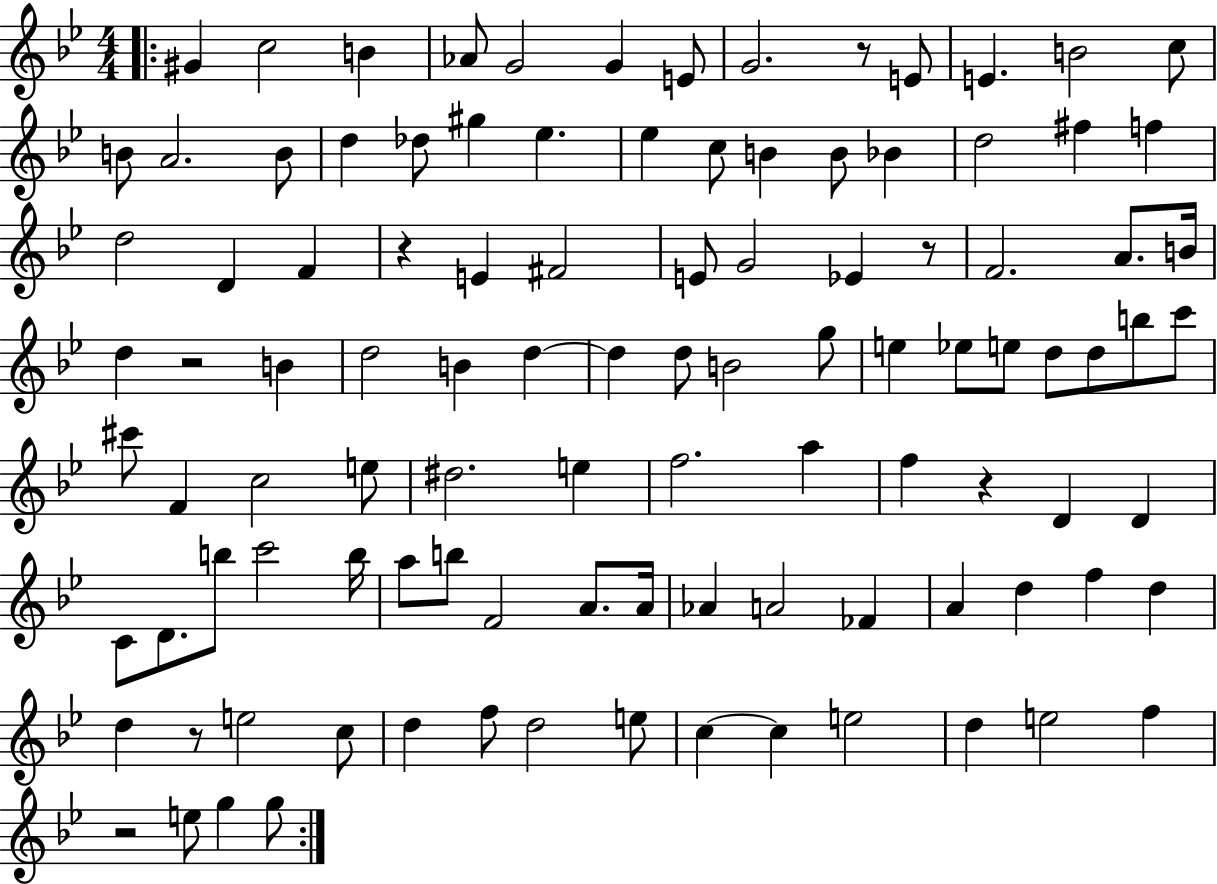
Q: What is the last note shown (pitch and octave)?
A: G5